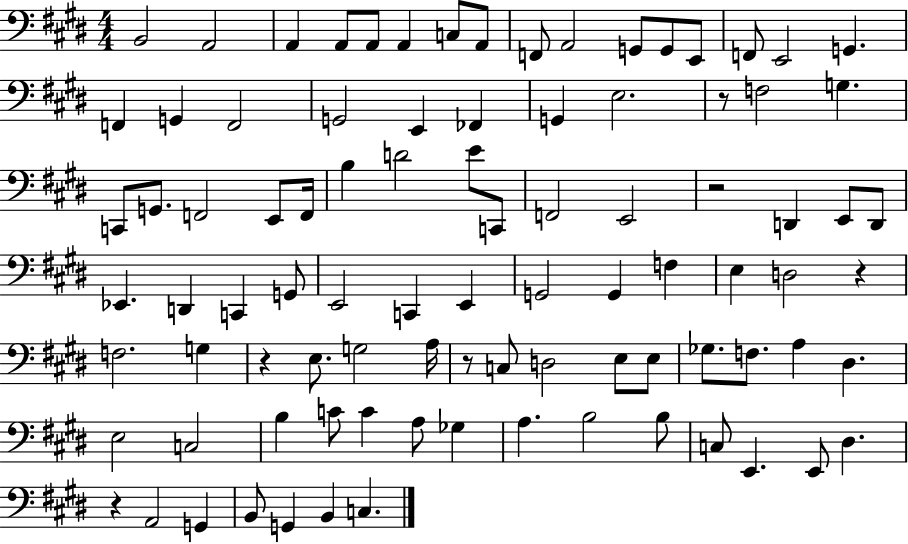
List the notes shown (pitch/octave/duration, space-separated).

B2/h A2/h A2/q A2/e A2/e A2/q C3/e A2/e F2/e A2/h G2/e G2/e E2/e F2/e E2/h G2/q. F2/q G2/q F2/h G2/h E2/q Fb2/q G2/q E3/h. R/e F3/h G3/q. C2/e G2/e. F2/h E2/e F2/s B3/q D4/h E4/e C2/e F2/h E2/h R/h D2/q E2/e D2/e Eb2/q. D2/q C2/q G2/e E2/h C2/q E2/q G2/h G2/q F3/q E3/q D3/h R/q F3/h. G3/q R/q E3/e. G3/h A3/s R/e C3/e D3/h E3/e E3/e Gb3/e. F3/e. A3/q D#3/q. E3/h C3/h B3/q C4/e C4/q A3/e Gb3/q A3/q. B3/h B3/e C3/e E2/q. E2/e D#3/q. R/q A2/h G2/q B2/e G2/q B2/q C3/q.